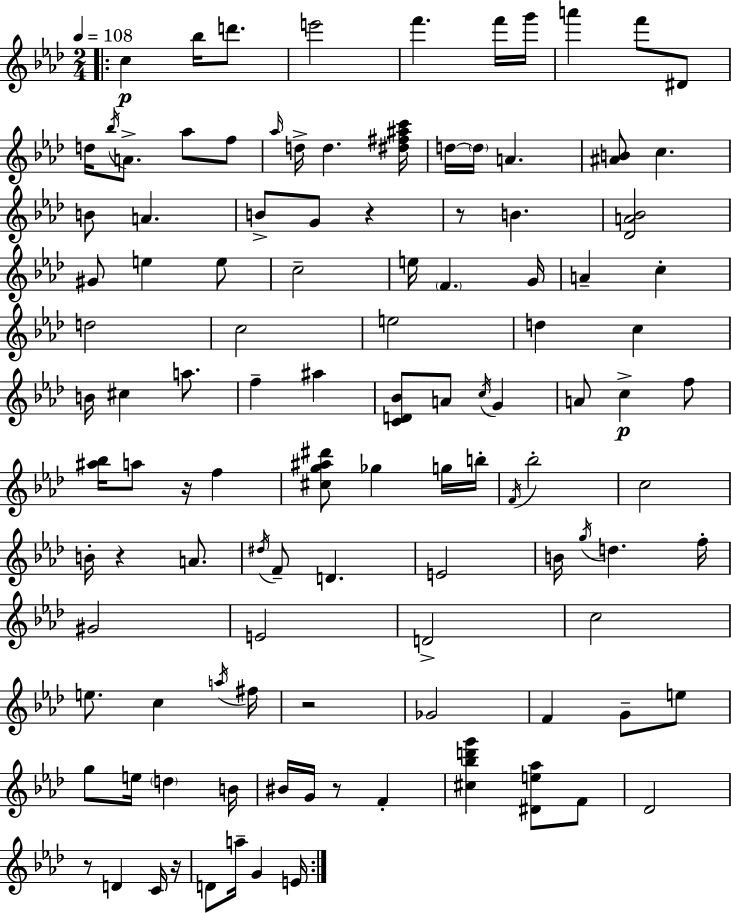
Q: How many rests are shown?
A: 8